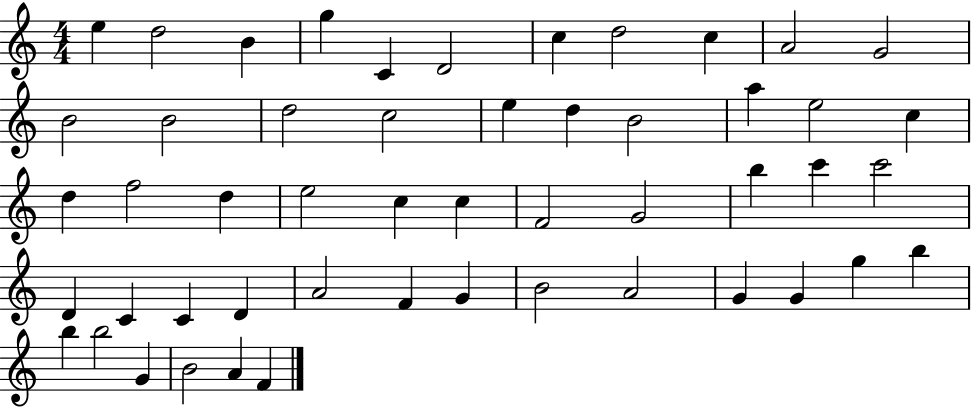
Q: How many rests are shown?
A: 0